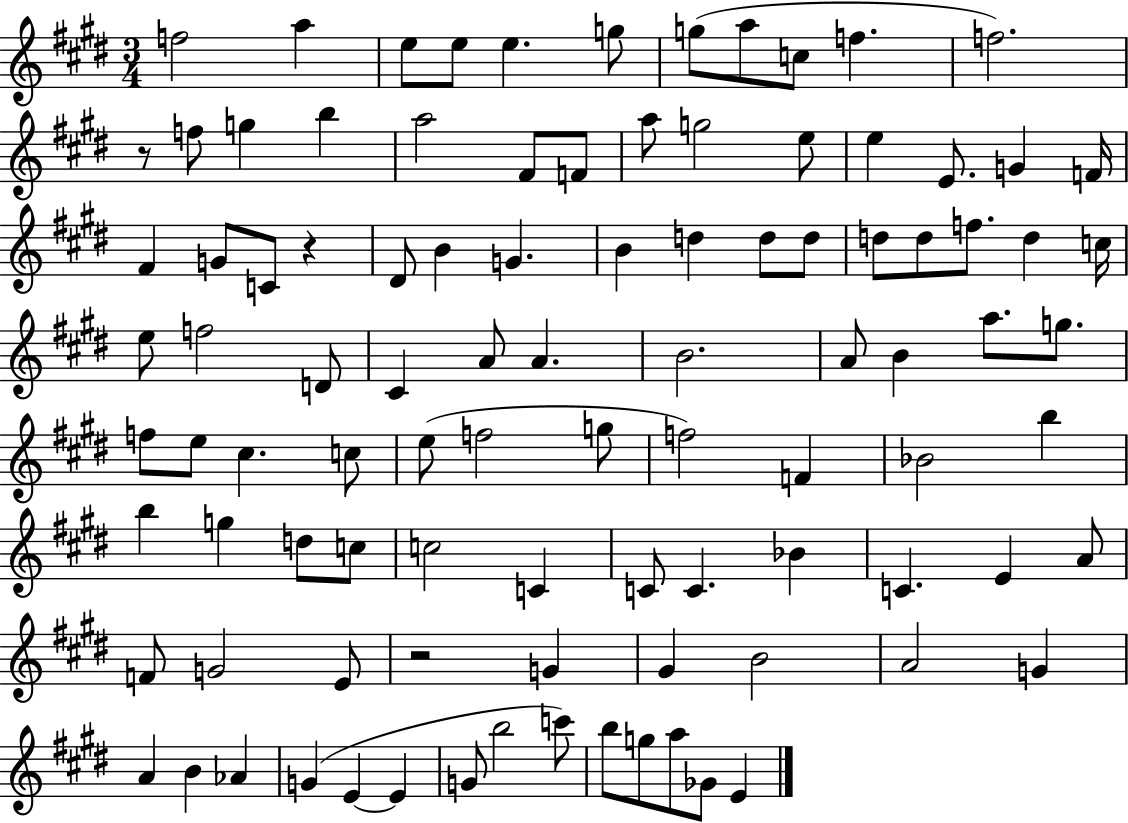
F5/h A5/q E5/e E5/e E5/q. G5/e G5/e A5/e C5/e F5/q. F5/h. R/e F5/e G5/q B5/q A5/h F#4/e F4/e A5/e G5/h E5/e E5/q E4/e. G4/q F4/s F#4/q G4/e C4/e R/q D#4/e B4/q G4/q. B4/q D5/q D5/e D5/e D5/e D5/e F5/e. D5/q C5/s E5/e F5/h D4/e C#4/q A4/e A4/q. B4/h. A4/e B4/q A5/e. G5/e. F5/e E5/e C#5/q. C5/e E5/e F5/h G5/e F5/h F4/q Bb4/h B5/q B5/q G5/q D5/e C5/e C5/h C4/q C4/e C4/q. Bb4/q C4/q. E4/q A4/e F4/e G4/h E4/e R/h G4/q G#4/q B4/h A4/h G4/q A4/q B4/q Ab4/q G4/q E4/q E4/q G4/e B5/h C6/e B5/e G5/e A5/e Gb4/e E4/q